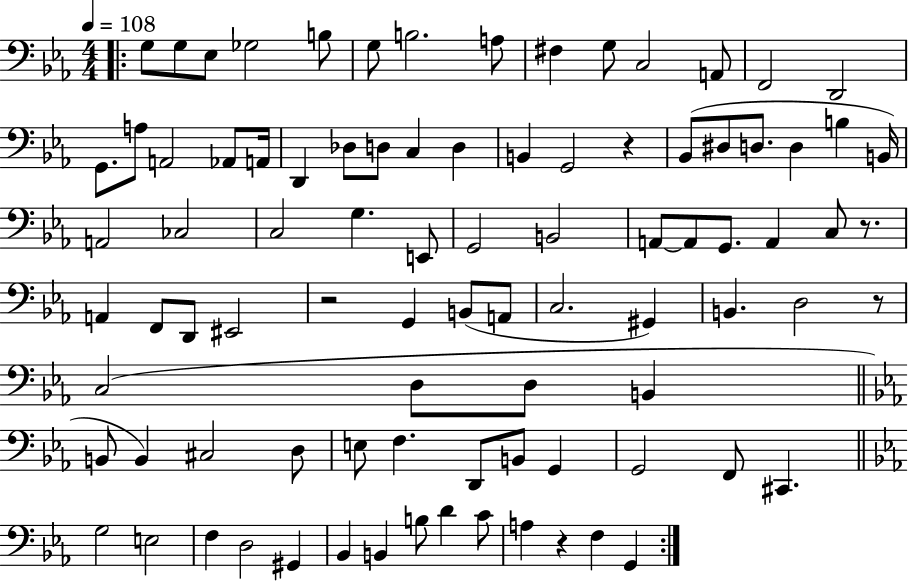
{
  \clef bass
  \numericTimeSignature
  \time 4/4
  \key ees \major
  \tempo 4 = 108
  \repeat volta 2 { \bar ".|:" g8 g8 ees8 ges2 b8 | g8 b2. a8 | fis4 g8 c2 a,8 | f,2 d,2 | \break g,8. a8 a,2 aes,8 a,16 | d,4 des8 d8 c4 d4 | b,4 g,2 r4 | bes,8( dis8 d8. d4 b4 b,16) | \break a,2 ces2 | c2 g4. e,8 | g,2 b,2 | a,8~ a,8 g,8. a,4 c8 r8. | \break a,4 f,8 d,8 eis,2 | r2 g,4 b,8( a,8 | c2. gis,4) | b,4. d2 r8 | \break c2( d8 d8 b,4 | \bar "||" \break \key ees \major b,8 b,4) cis2 d8 | e8 f4. d,8 b,8 g,4 | g,2 f,8 cis,4. | \bar "||" \break \key ees \major g2 e2 | f4 d2 gis,4 | bes,4 b,4 b8 d'4 c'8 | a4 r4 f4 g,4 | \break }
}